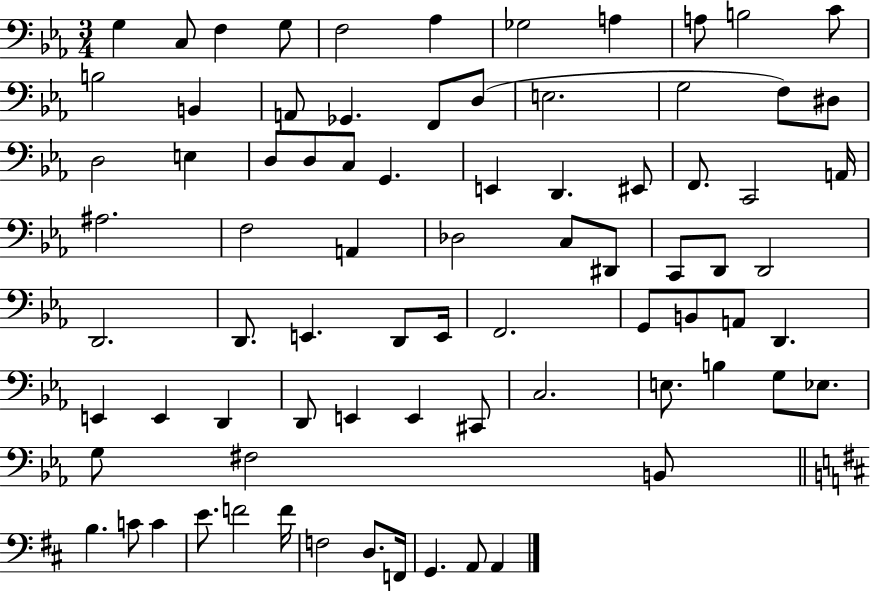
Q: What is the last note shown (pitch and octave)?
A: A2